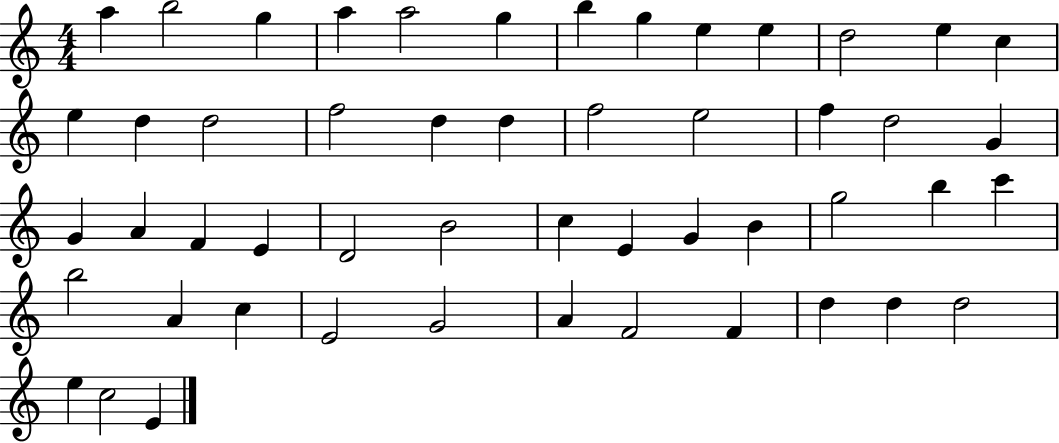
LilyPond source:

{
  \clef treble
  \numericTimeSignature
  \time 4/4
  \key c \major
  a''4 b''2 g''4 | a''4 a''2 g''4 | b''4 g''4 e''4 e''4 | d''2 e''4 c''4 | \break e''4 d''4 d''2 | f''2 d''4 d''4 | f''2 e''2 | f''4 d''2 g'4 | \break g'4 a'4 f'4 e'4 | d'2 b'2 | c''4 e'4 g'4 b'4 | g''2 b''4 c'''4 | \break b''2 a'4 c''4 | e'2 g'2 | a'4 f'2 f'4 | d''4 d''4 d''2 | \break e''4 c''2 e'4 | \bar "|."
}